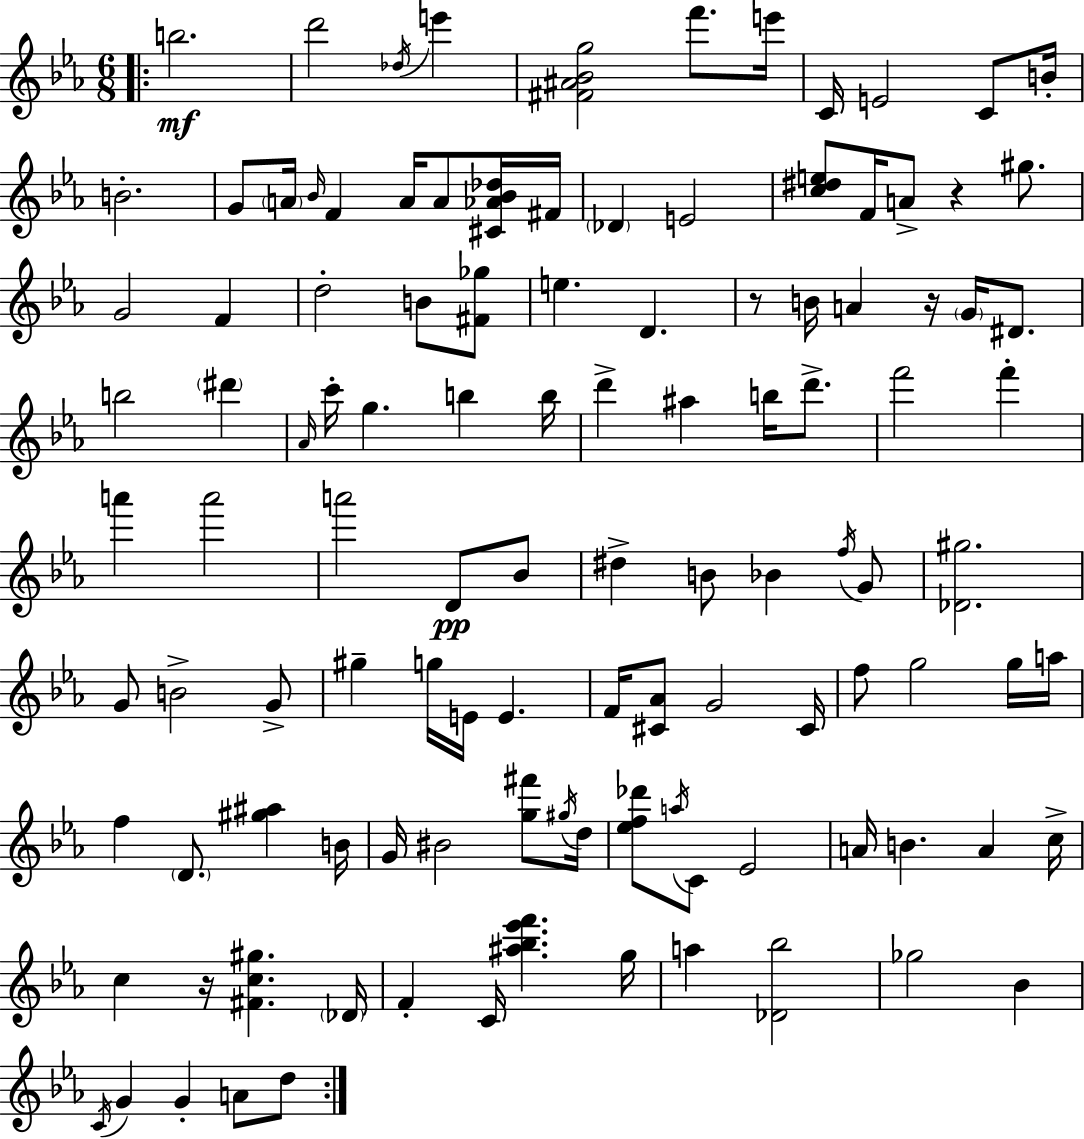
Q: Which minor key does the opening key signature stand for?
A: C minor